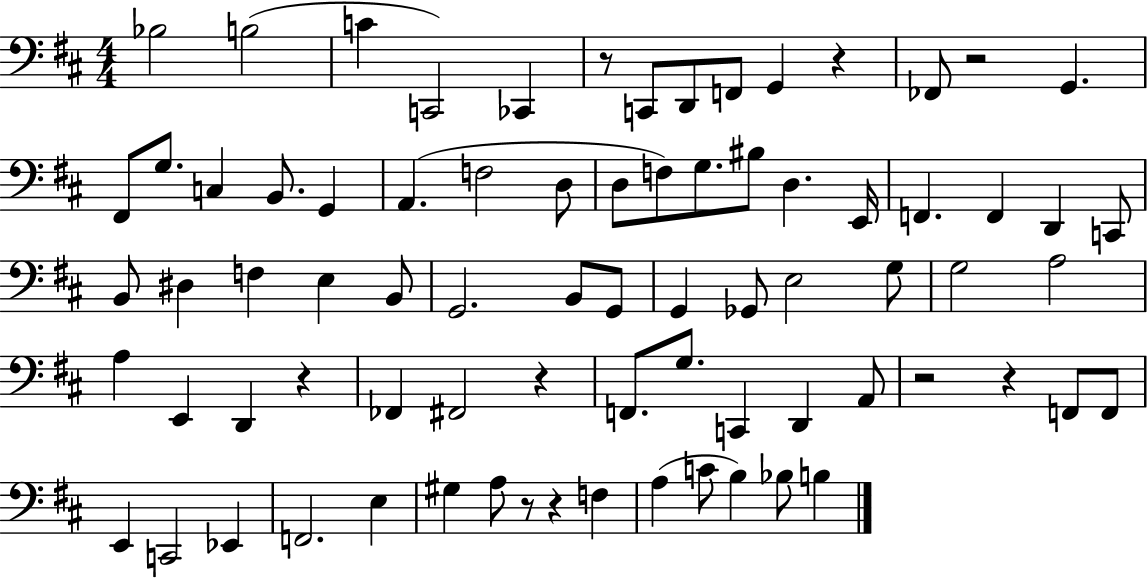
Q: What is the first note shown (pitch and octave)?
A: Bb3